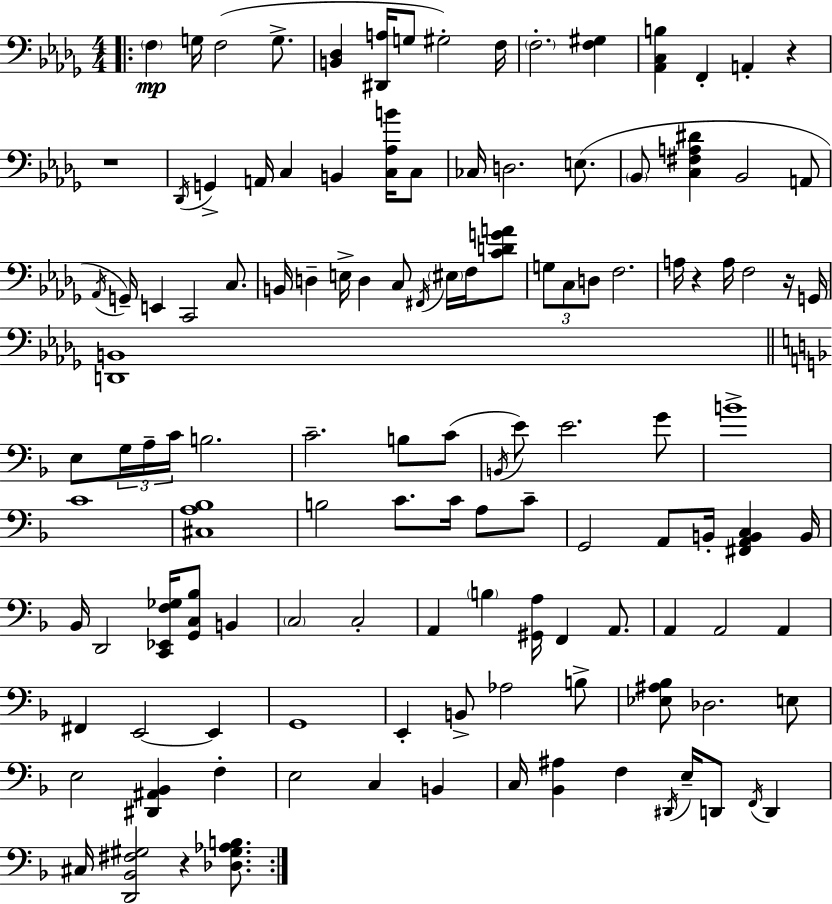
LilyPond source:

{
  \clef bass
  \numericTimeSignature
  \time 4/4
  \key bes \minor
  \repeat volta 2 { \bar ".|:" \parenthesize f4\mp g16 f2( g8.-> | <b, des>4 <dis, a>16 g8 gis2-.) f16 | \parenthesize f2.-. <f gis>4 | <aes, c b>4 f,4-. a,4-. r4 | \break r1 | \acciaccatura { des,16 } g,4-> a,16 c4 b,4 <c aes b'>16 c8 | ces16 d2. e8.( | \parenthesize bes,8 <c fis a dis'>4 bes,2 a,8 | \break \acciaccatura { aes,16 }) g,16-- e,4 c,2 c8. | b,16 d4-- e16-> d4 c8 \acciaccatura { fis,16 } \parenthesize eis16 f16 <c' d' g' a'>8 | \tuplet 3/2 { g8 c8 d8 } f2. | a16 r4 a16 f2 r16 g,16 | \break <d, b,>1 | \bar "||" \break \key f \major e8 \tuplet 3/2 { g16 a16-- c'16 } b2. | c'2.-- b8 c'8( | \acciaccatura { b,16 } e'8) e'2. g'8 | b'1-> | \break c'1 | <cis a bes>1 | b2 c'8. c'16 a8 c'8-- | g,2 a,8 b,16-. <fis, a, b, c>4 b,16 | \break bes,16 d,2 <c, ees, f ges>16 <g, c bes>8 b,4 | \parenthesize c2 c2-. | a,4 \parenthesize b4 <gis, a>16 f,4 a,8. | a,4 a,2 a,4 | \break fis,4 e,2~ e,4 | g,1 | e,4-. b,8-> aes2 b8-> | <ees ais bes>8 des2. e8 | \break e2 <dis, ais, bes,>4 f4-. | e2 c4 b,4 | c16 <bes, ais>4 f4 \acciaccatura { dis,16 } e16-- d,8 \acciaccatura { f,16 } d,4 | cis16 <d, bes, fis gis>2 r4 <des gis aes b>8. | \break }
}